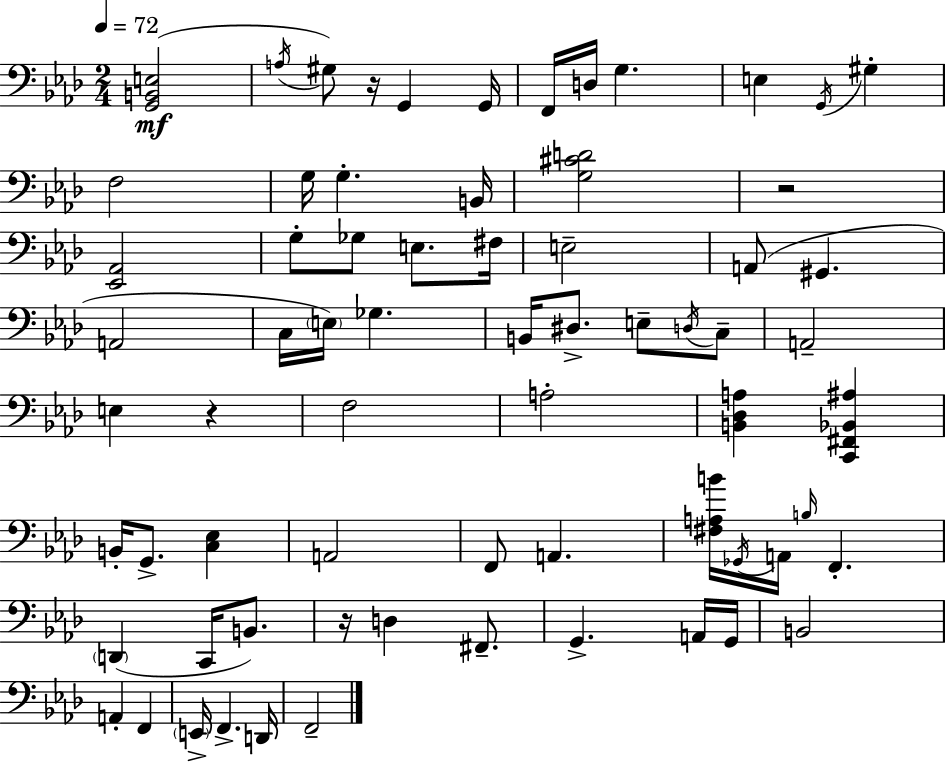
[G2,B2,E3]/h {A3/s} G#3/e R/s G2/q G2/s F2/s D3/s G3/q. E3/q {G2/s} G#3/q F3/h G3/s G3/q. B2/s [G3,C#4,D4]/h R/h [Eb2,Ab2]/h G3/e Gb3/e E3/e. F#3/s E3/h A2/e G#2/q. A2/h C3/s E3/s Gb3/q. B2/s D#3/e. E3/e {D3/s} C3/e A2/h E3/q R/q F3/h A3/h [B2,Db3,A3]/q [C2,F#2,Bb2,A#3]/q B2/s G2/e. [C3,Eb3]/q A2/h F2/e A2/q. [F#3,A3,B4]/s {Gb2/s} A2/s {B3/s} F2/q. D2/q C2/s B2/e. R/s D3/q F#2/e. G2/q. A2/s G2/s B2/h A2/q F2/q E2/s F2/q. D2/s F2/h